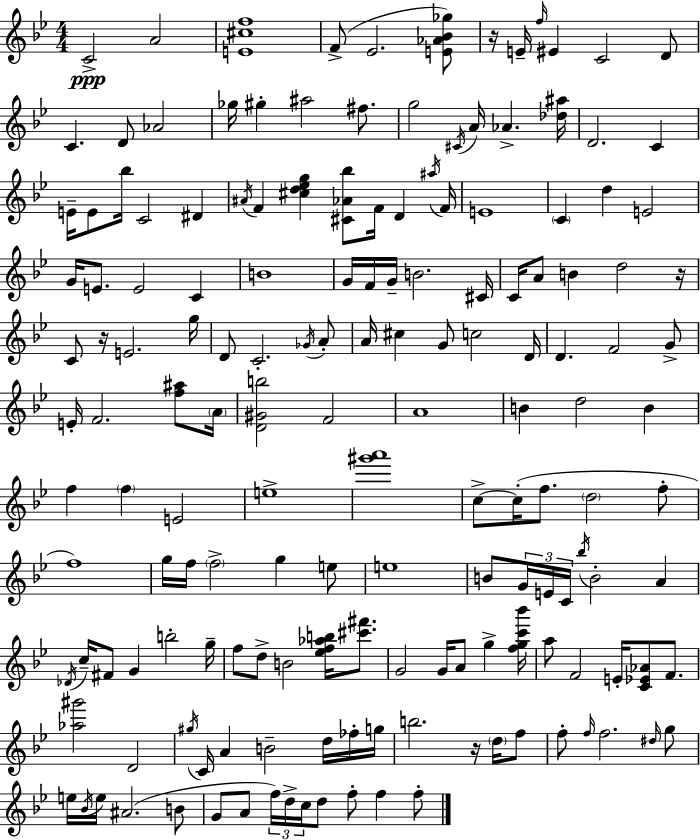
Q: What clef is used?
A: treble